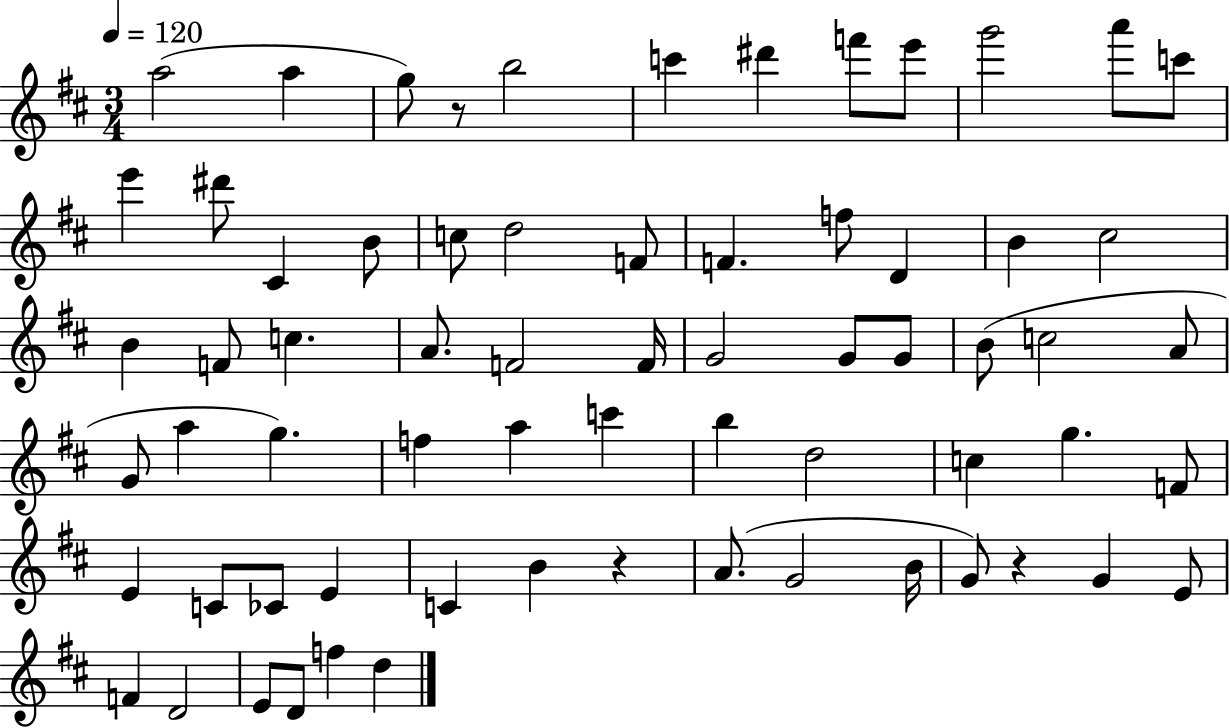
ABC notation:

X:1
T:
M:3/4
L:1/8
Q:1/4=120
K:D
(a4 a2 | g) z b4 | =c'2 ^d'2 =f' e' | g'4 a' =c' |
e'2 ^d' C2 B | =c d4 =F | =F3 =f D2 | B2 c4 |
B2 =F =c3 | A3/2 =F4 =F/2 | G4 G G | (B =c4 A |
G a2 g3) | =f2 a2 =c'2 | b2 d4 | =c2 g3 =F |
E2 =C _C E2 | =C2 B2 z2 | (A3/2 G4 B/2 | G) z2 G2 E |
=F2 D4 | E D =f2 d2 |]